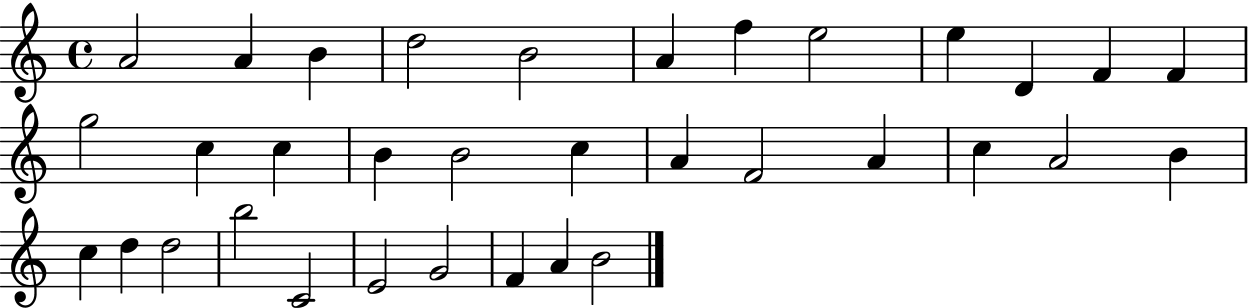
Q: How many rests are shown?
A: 0